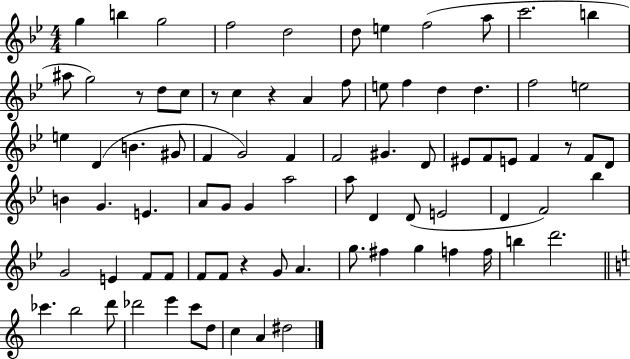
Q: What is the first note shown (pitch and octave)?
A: G5